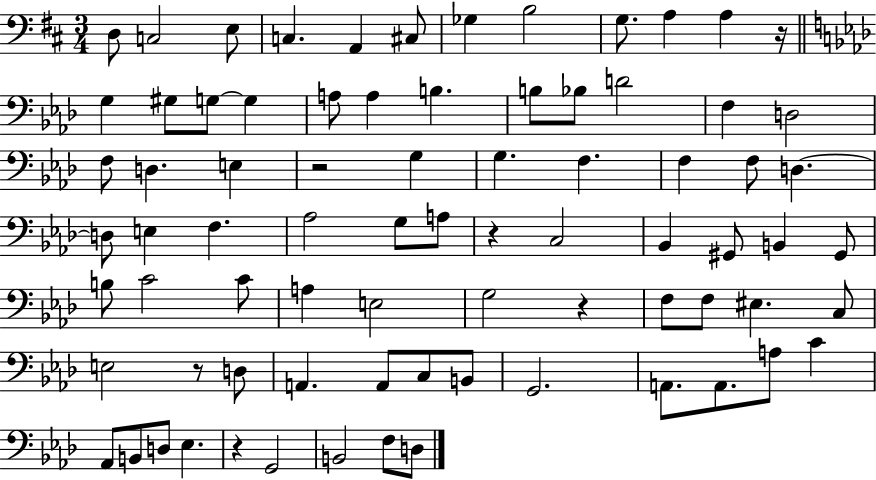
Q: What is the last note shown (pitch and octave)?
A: D3